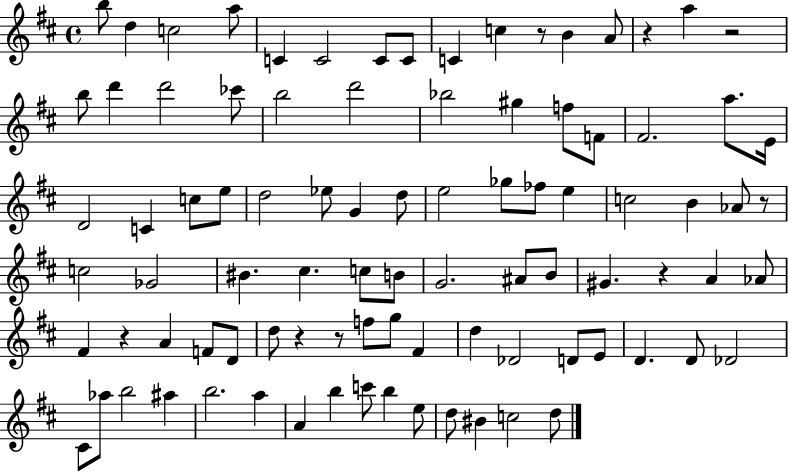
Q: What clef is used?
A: treble